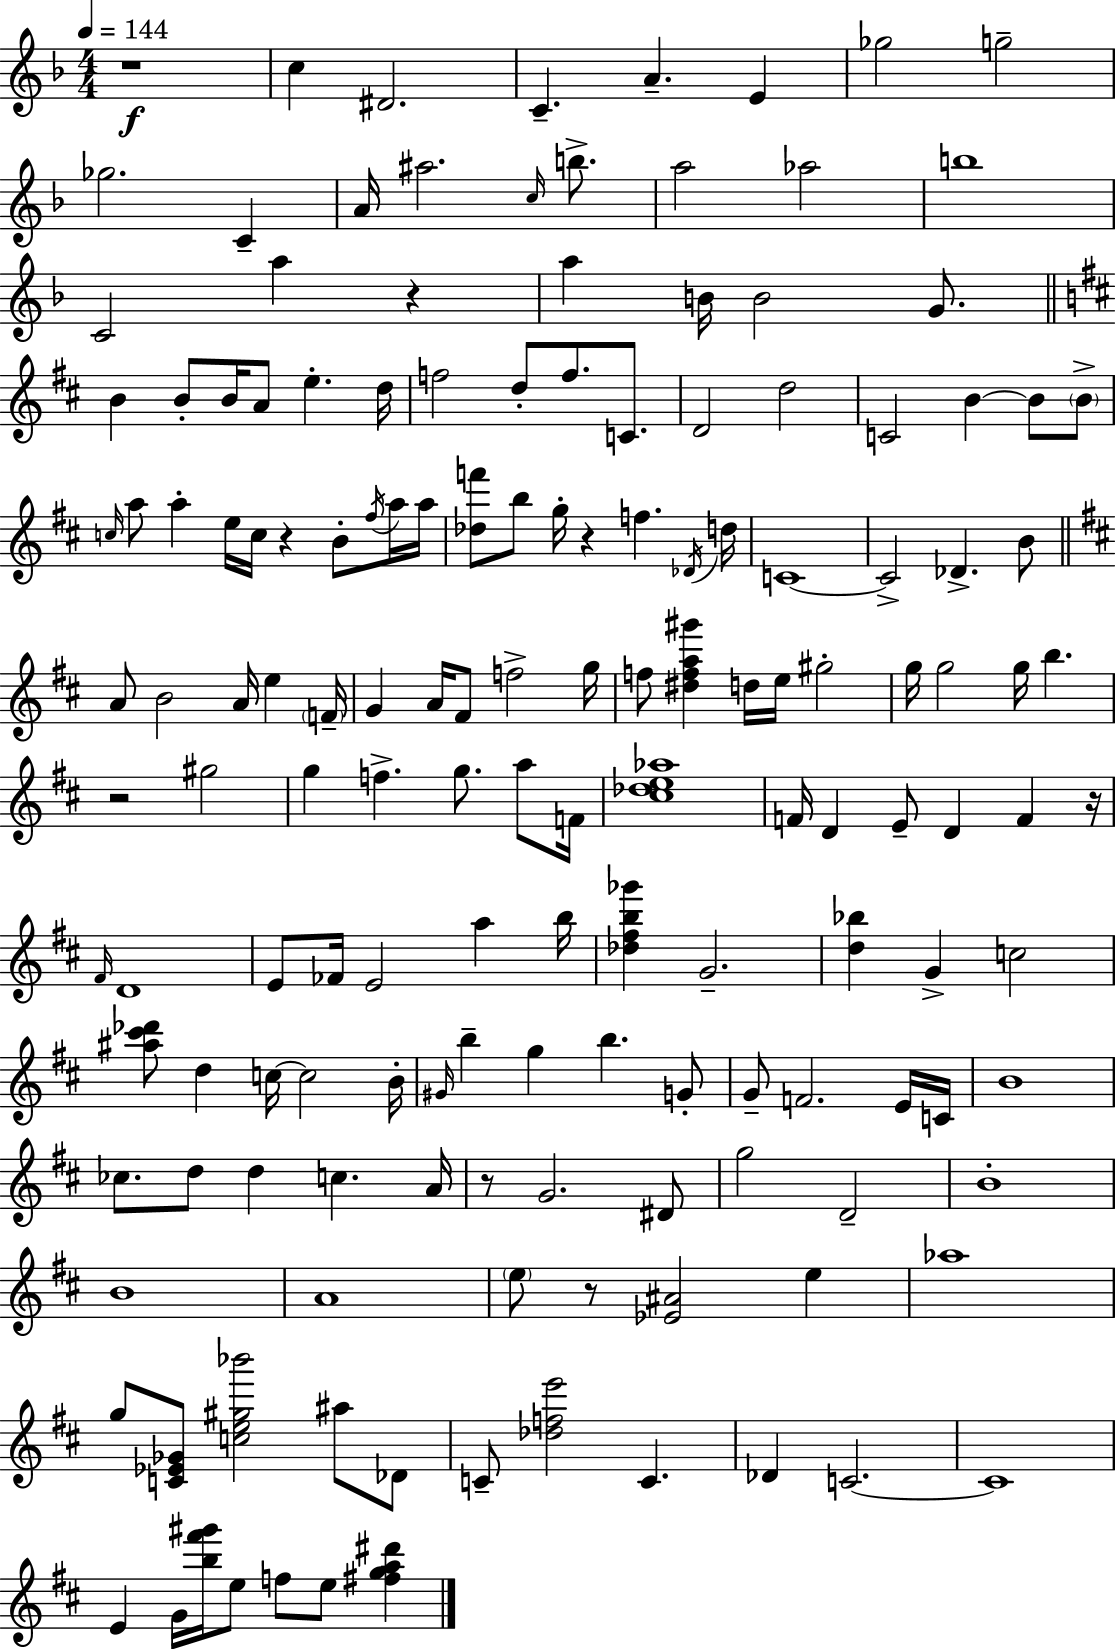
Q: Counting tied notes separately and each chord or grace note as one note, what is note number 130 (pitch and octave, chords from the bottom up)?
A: E5